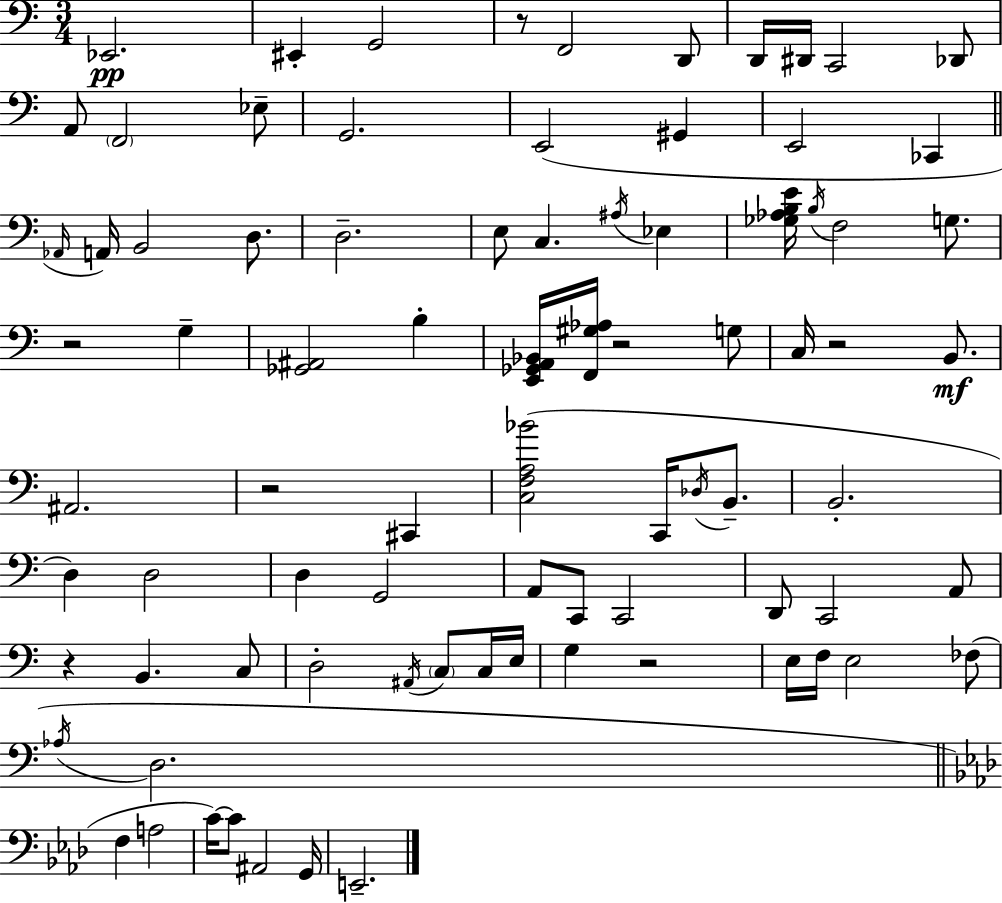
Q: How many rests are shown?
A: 7